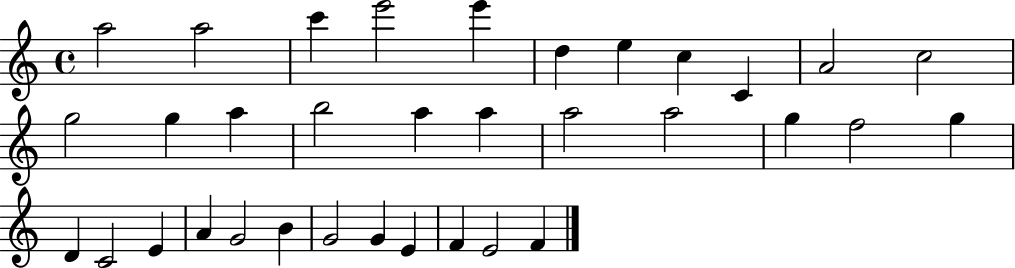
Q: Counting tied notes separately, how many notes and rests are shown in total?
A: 34